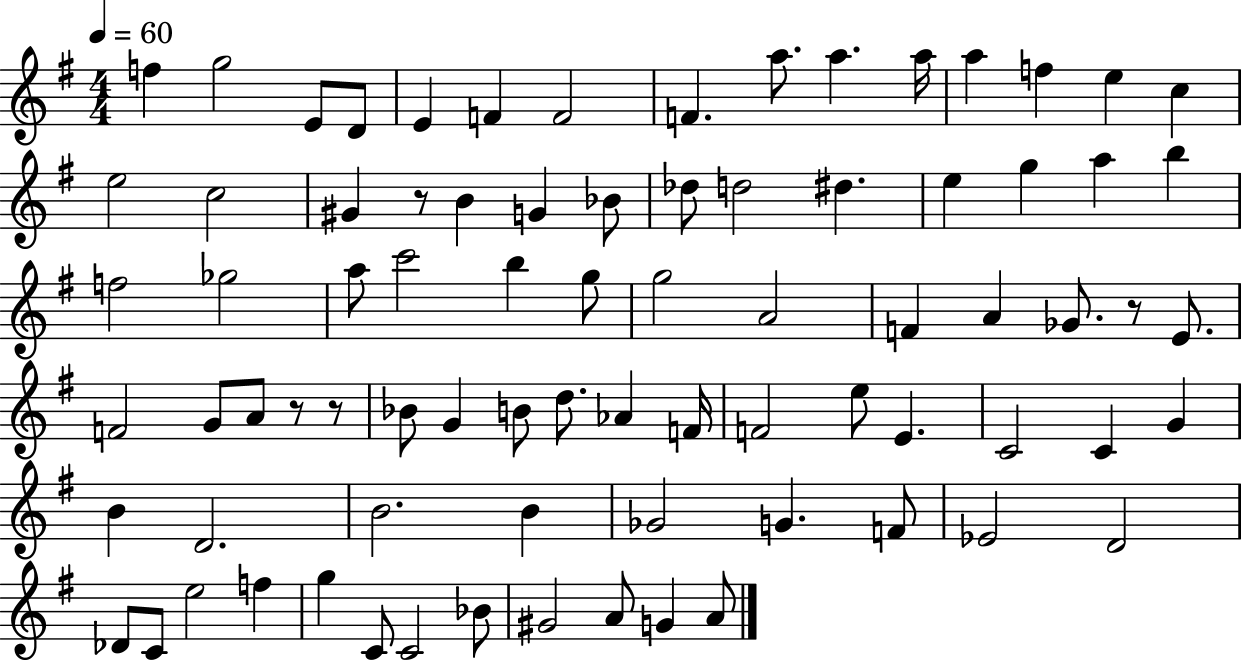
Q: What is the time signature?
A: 4/4